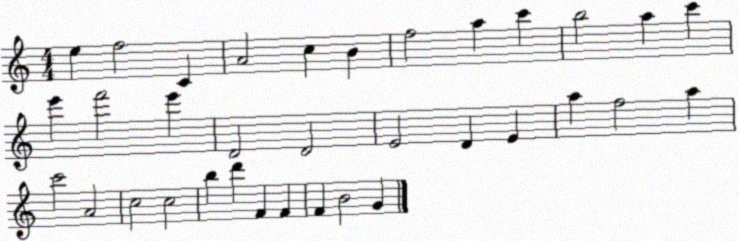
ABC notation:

X:1
T:
M:4/4
L:1/8
K:C
e2 f4 C2 | A4 c2 B2 | f4 a2 c'2 | b4 a2 c'2 |
e'2 f'4 e'2 | D4 D4 | E4 D2 E2 | a2 f4 a2 |
c'4 A4 | c4 c4 | b2 d'2 F2 F2 | F2 B4 G2 |]